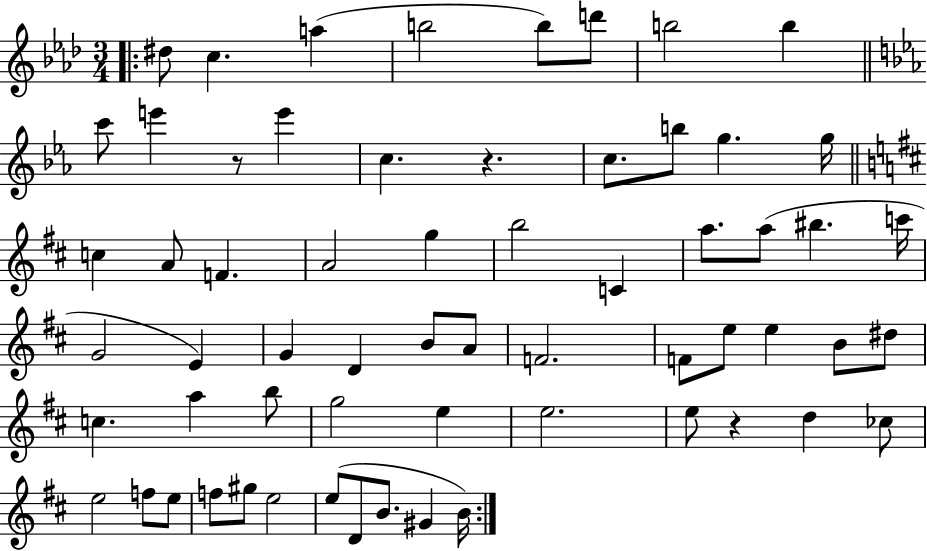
{
  \clef treble
  \numericTimeSignature
  \time 3/4
  \key aes \major
  \repeat volta 2 { \bar ".|:" dis''8 c''4. a''4( | b''2 b''8) d'''8 | b''2 b''4 | \bar "||" \break \key ees \major c'''8 e'''4 r8 e'''4 | c''4. r4. | c''8. b''8 g''4. g''16 | \bar "||" \break \key b \minor c''4 a'8 f'4. | a'2 g''4 | b''2 c'4 | a''8. a''8( bis''4. c'''16 | \break g'2 e'4) | g'4 d'4 b'8 a'8 | f'2. | f'8 e''8 e''4 b'8 dis''8 | \break c''4. a''4 b''8 | g''2 e''4 | e''2. | e''8 r4 d''4 ces''8 | \break e''2 f''8 e''8 | f''8 gis''8 e''2 | e''8( d'8 b'8. gis'4 b'16) | }
}